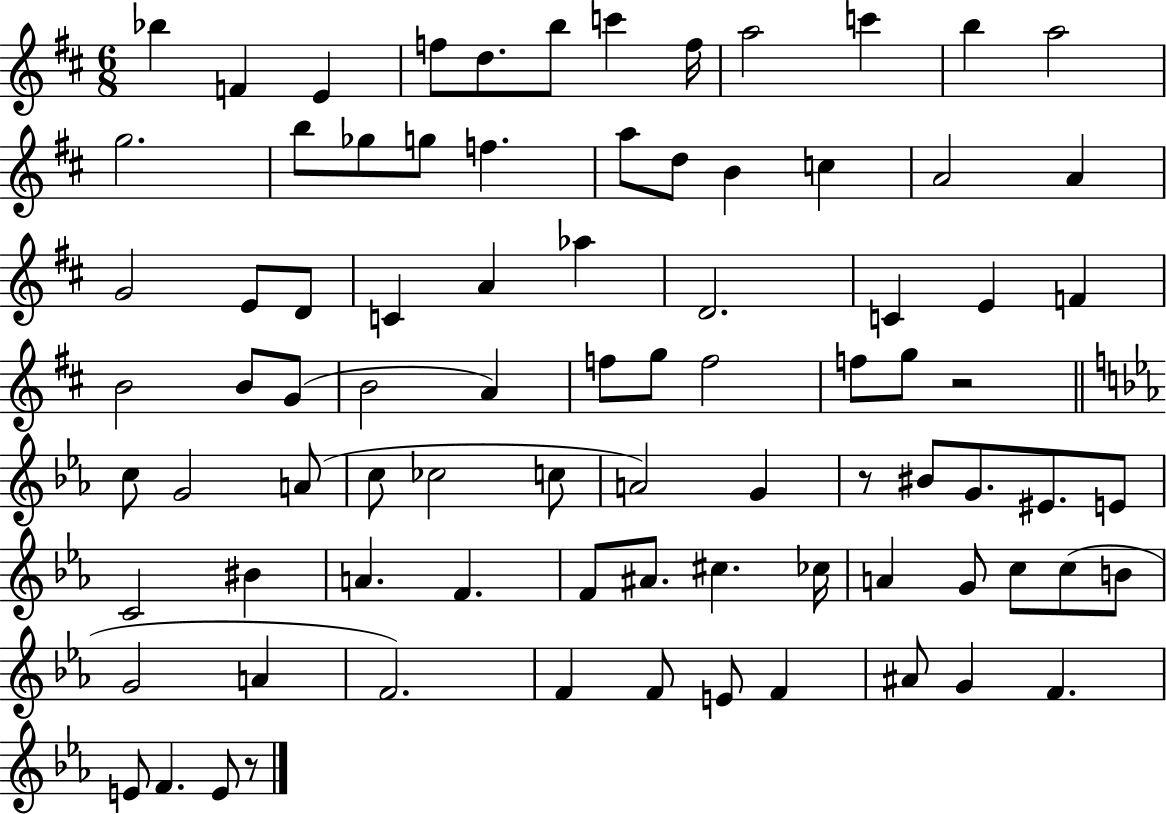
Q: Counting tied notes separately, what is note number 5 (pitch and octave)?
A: D5